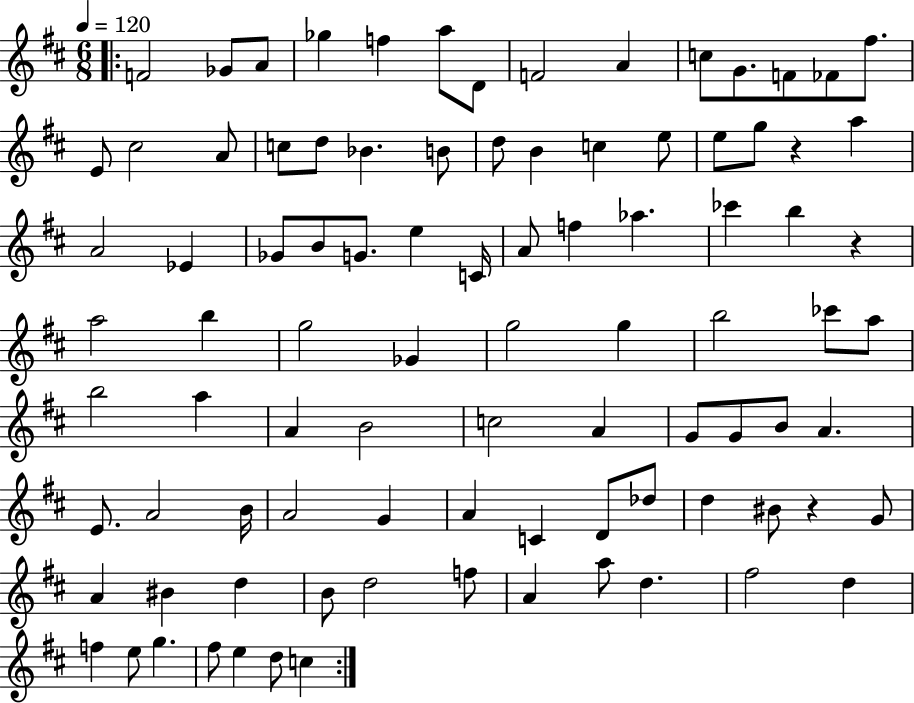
X:1
T:
M:6/8
L:1/8
Q:1/4=120
K:D
|: =F4 _G A | _g2 =f2 a D | =F4 A2 | =c G3/2 =F _F ^f3/2 |
E c4 A | =c d _B3 =B | d B2 =c2 e | e g z2 a2 |
A4 _E2 | _G B =G3/2 e2 =C/2 | A =f2 _a3 | _c'2 b2 z2 |
a4 b2 | g4 _G2 | g4 g2 | b4 _c' a |
b4 a2 | A2 B4 | =c4 A2 | G G B A3 |
E3/2 A4 B/2 | A4 G2 | A2 =C2 D _d | d2 ^B z2 G |
A2 ^B2 d2 | B d4 =f | A2 a d3 | f4 d2 |
=f2 e g3 | f e2 d =c2 :|